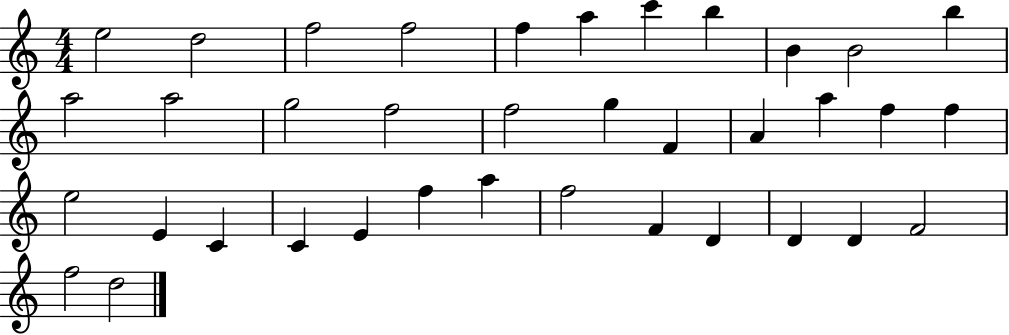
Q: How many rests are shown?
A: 0